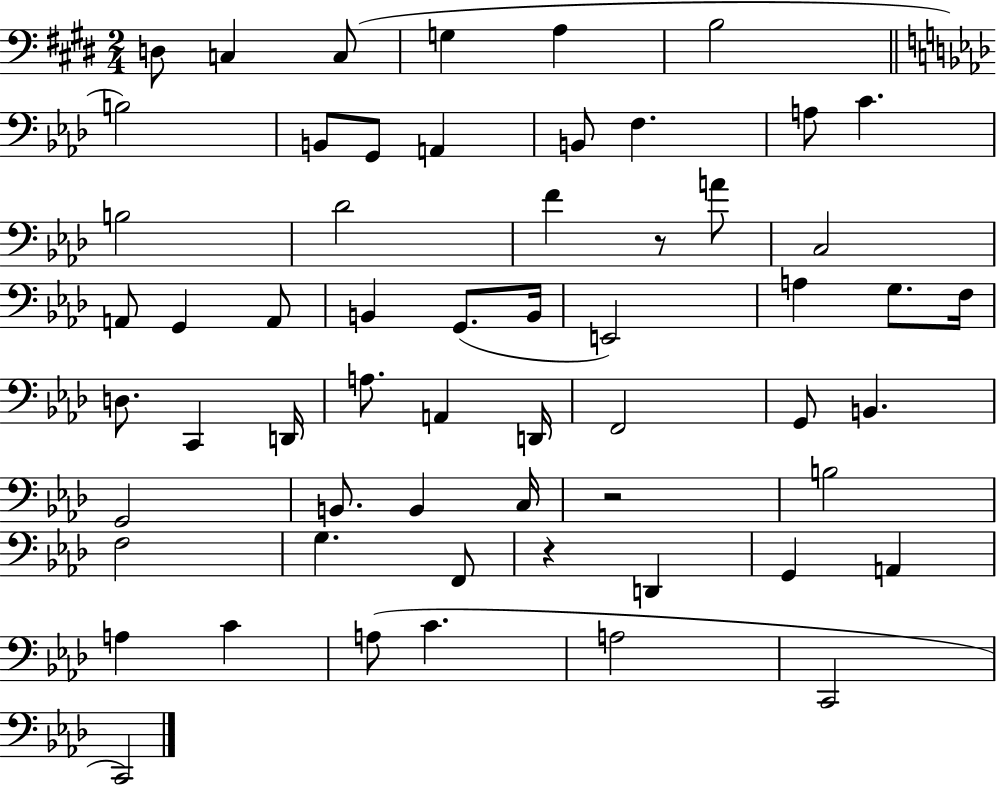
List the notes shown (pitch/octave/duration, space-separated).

D3/e C3/q C3/e G3/q A3/q B3/h B3/h B2/e G2/e A2/q B2/e F3/q. A3/e C4/q. B3/h Db4/h F4/q R/e A4/e C3/h A2/e G2/q A2/e B2/q G2/e. B2/s E2/h A3/q G3/e. F3/s D3/e. C2/q D2/s A3/e. A2/q D2/s F2/h G2/e B2/q. G2/h B2/e. B2/q C3/s R/h B3/h F3/h G3/q. F2/e R/q D2/q G2/q A2/q A3/q C4/q A3/e C4/q. A3/h C2/h C2/h